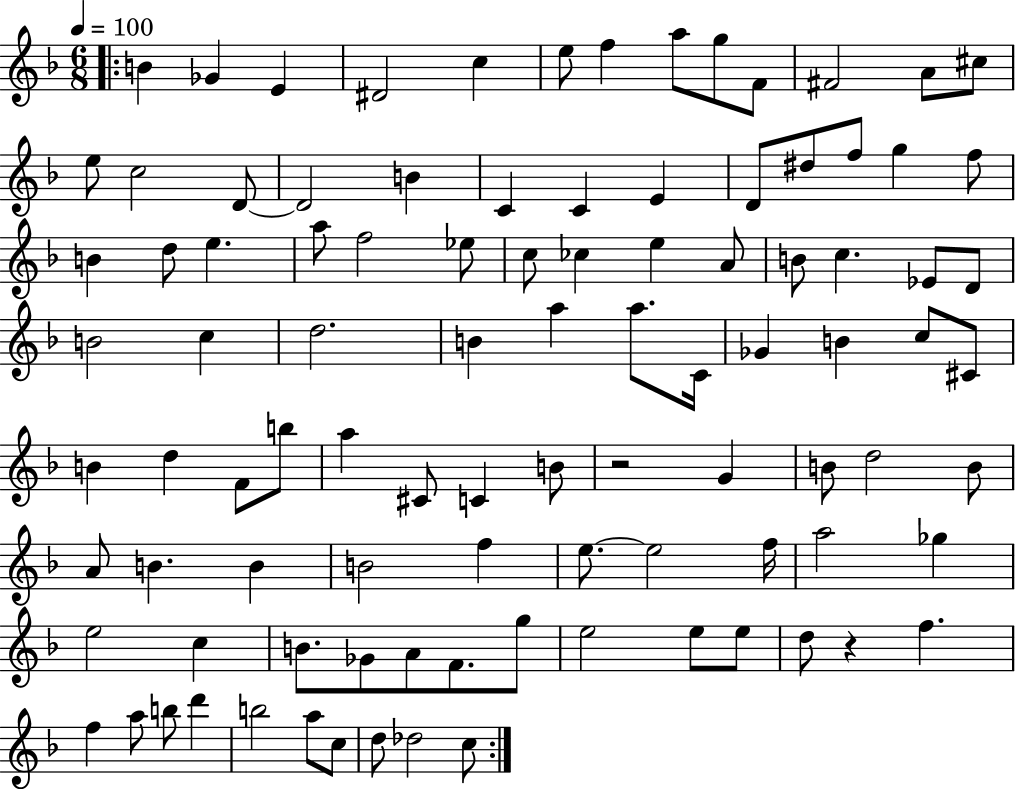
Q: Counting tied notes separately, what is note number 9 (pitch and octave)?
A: G5